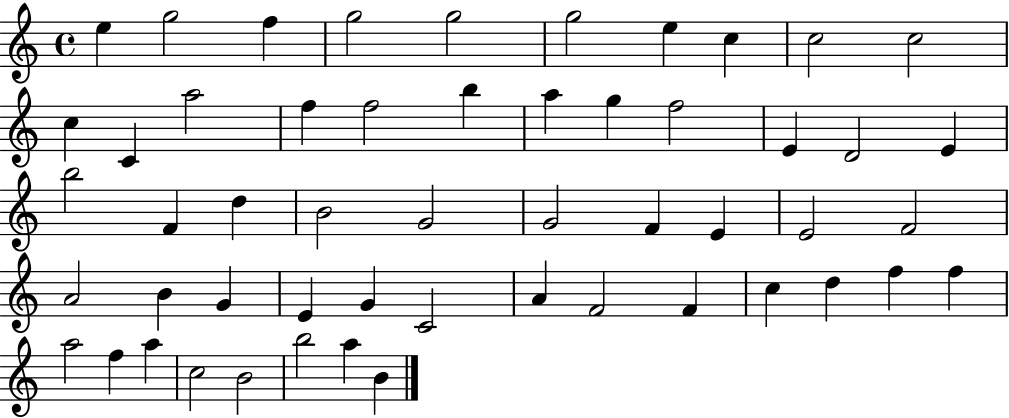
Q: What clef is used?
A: treble